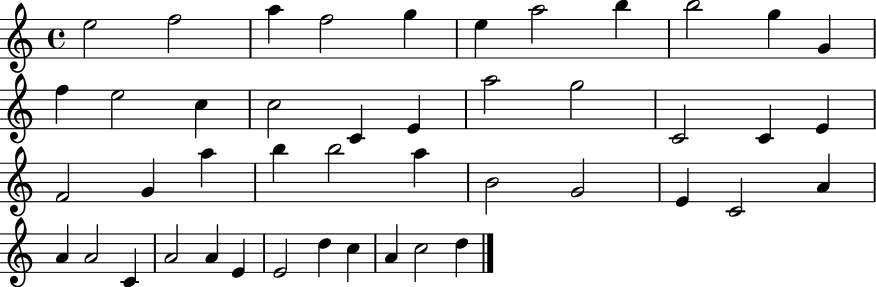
{
  \clef treble
  \time 4/4
  \defaultTimeSignature
  \key c \major
  e''2 f''2 | a''4 f''2 g''4 | e''4 a''2 b''4 | b''2 g''4 g'4 | \break f''4 e''2 c''4 | c''2 c'4 e'4 | a''2 g''2 | c'2 c'4 e'4 | \break f'2 g'4 a''4 | b''4 b''2 a''4 | b'2 g'2 | e'4 c'2 a'4 | \break a'4 a'2 c'4 | a'2 a'4 e'4 | e'2 d''4 c''4 | a'4 c''2 d''4 | \break \bar "|."
}